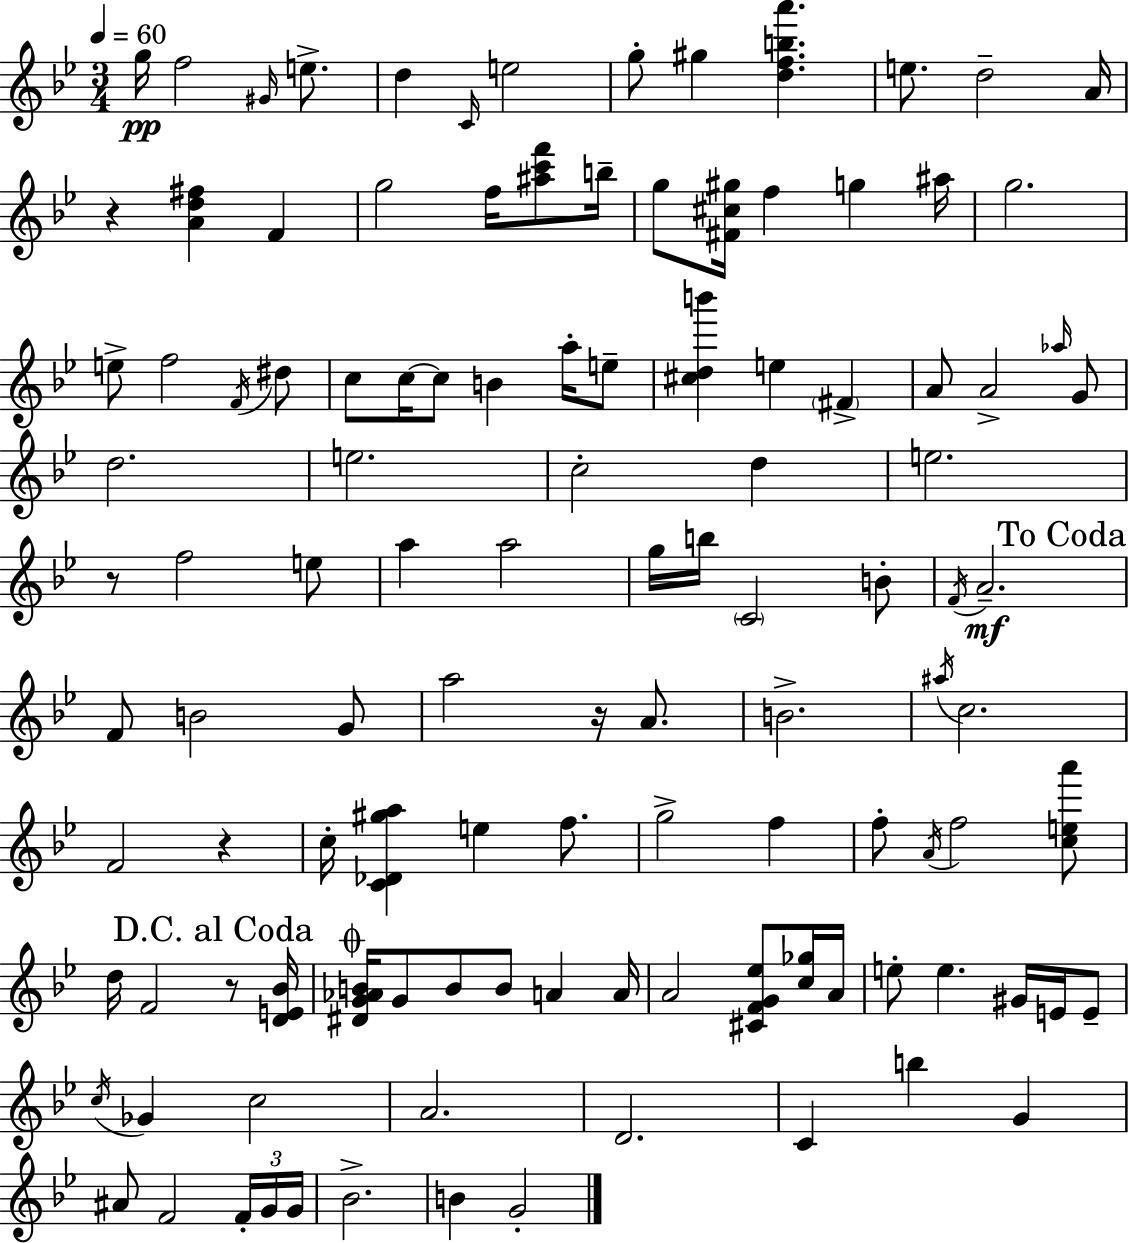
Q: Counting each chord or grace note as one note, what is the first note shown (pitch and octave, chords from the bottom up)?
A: G5